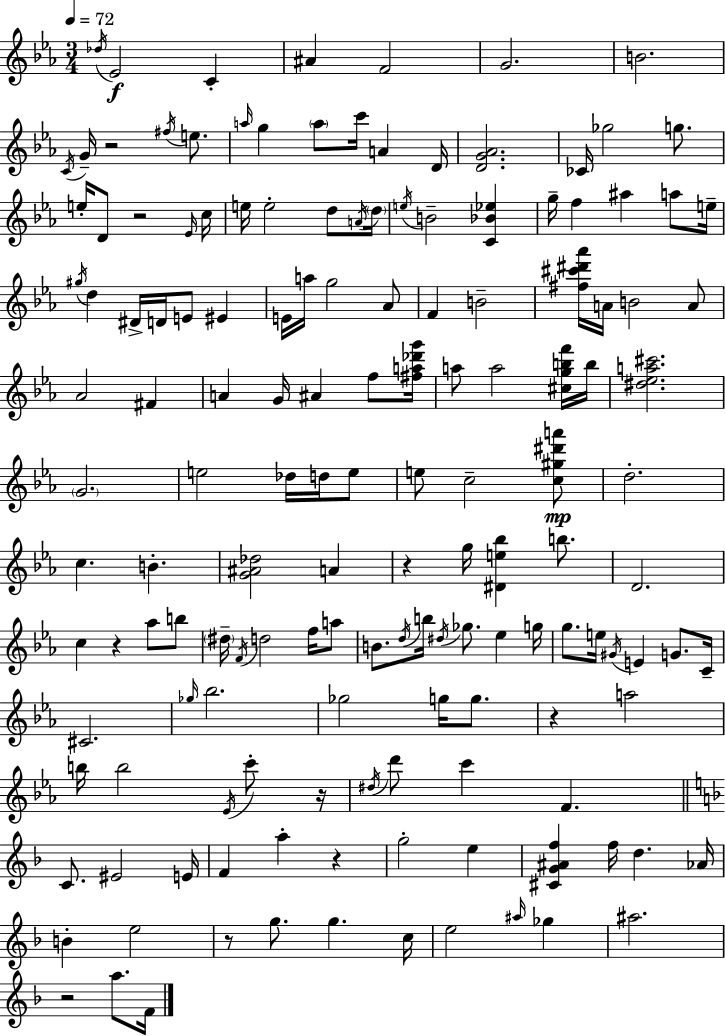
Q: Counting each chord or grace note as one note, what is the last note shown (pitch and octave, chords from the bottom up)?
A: F4